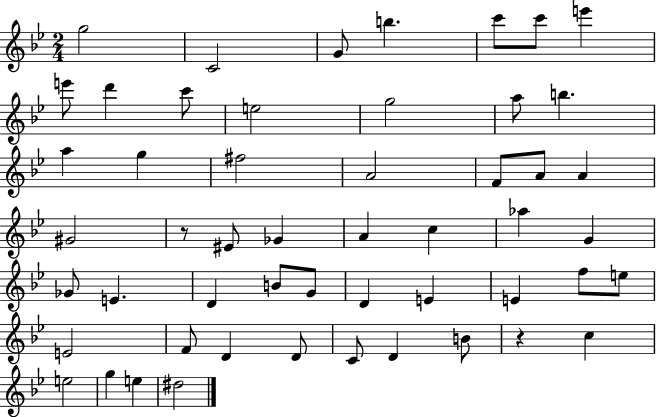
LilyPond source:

{
  \clef treble
  \numericTimeSignature
  \time 2/4
  \key bes \major
  g''2 | c'2 | g'8 b''4. | c'''8 c'''8 e'''4 | \break e'''8 d'''4 c'''8 | e''2 | g''2 | a''8 b''4. | \break a''4 g''4 | fis''2 | a'2 | f'8 a'8 a'4 | \break gis'2 | r8 eis'8 ges'4 | a'4 c''4 | aes''4 g'4 | \break ges'8 e'4. | d'4 b'8 g'8 | d'4 e'4 | e'4 f''8 e''8 | \break e'2 | f'8 d'4 d'8 | c'8 d'4 b'8 | r4 c''4 | \break e''2 | g''4 e''4 | dis''2 | \bar "|."
}